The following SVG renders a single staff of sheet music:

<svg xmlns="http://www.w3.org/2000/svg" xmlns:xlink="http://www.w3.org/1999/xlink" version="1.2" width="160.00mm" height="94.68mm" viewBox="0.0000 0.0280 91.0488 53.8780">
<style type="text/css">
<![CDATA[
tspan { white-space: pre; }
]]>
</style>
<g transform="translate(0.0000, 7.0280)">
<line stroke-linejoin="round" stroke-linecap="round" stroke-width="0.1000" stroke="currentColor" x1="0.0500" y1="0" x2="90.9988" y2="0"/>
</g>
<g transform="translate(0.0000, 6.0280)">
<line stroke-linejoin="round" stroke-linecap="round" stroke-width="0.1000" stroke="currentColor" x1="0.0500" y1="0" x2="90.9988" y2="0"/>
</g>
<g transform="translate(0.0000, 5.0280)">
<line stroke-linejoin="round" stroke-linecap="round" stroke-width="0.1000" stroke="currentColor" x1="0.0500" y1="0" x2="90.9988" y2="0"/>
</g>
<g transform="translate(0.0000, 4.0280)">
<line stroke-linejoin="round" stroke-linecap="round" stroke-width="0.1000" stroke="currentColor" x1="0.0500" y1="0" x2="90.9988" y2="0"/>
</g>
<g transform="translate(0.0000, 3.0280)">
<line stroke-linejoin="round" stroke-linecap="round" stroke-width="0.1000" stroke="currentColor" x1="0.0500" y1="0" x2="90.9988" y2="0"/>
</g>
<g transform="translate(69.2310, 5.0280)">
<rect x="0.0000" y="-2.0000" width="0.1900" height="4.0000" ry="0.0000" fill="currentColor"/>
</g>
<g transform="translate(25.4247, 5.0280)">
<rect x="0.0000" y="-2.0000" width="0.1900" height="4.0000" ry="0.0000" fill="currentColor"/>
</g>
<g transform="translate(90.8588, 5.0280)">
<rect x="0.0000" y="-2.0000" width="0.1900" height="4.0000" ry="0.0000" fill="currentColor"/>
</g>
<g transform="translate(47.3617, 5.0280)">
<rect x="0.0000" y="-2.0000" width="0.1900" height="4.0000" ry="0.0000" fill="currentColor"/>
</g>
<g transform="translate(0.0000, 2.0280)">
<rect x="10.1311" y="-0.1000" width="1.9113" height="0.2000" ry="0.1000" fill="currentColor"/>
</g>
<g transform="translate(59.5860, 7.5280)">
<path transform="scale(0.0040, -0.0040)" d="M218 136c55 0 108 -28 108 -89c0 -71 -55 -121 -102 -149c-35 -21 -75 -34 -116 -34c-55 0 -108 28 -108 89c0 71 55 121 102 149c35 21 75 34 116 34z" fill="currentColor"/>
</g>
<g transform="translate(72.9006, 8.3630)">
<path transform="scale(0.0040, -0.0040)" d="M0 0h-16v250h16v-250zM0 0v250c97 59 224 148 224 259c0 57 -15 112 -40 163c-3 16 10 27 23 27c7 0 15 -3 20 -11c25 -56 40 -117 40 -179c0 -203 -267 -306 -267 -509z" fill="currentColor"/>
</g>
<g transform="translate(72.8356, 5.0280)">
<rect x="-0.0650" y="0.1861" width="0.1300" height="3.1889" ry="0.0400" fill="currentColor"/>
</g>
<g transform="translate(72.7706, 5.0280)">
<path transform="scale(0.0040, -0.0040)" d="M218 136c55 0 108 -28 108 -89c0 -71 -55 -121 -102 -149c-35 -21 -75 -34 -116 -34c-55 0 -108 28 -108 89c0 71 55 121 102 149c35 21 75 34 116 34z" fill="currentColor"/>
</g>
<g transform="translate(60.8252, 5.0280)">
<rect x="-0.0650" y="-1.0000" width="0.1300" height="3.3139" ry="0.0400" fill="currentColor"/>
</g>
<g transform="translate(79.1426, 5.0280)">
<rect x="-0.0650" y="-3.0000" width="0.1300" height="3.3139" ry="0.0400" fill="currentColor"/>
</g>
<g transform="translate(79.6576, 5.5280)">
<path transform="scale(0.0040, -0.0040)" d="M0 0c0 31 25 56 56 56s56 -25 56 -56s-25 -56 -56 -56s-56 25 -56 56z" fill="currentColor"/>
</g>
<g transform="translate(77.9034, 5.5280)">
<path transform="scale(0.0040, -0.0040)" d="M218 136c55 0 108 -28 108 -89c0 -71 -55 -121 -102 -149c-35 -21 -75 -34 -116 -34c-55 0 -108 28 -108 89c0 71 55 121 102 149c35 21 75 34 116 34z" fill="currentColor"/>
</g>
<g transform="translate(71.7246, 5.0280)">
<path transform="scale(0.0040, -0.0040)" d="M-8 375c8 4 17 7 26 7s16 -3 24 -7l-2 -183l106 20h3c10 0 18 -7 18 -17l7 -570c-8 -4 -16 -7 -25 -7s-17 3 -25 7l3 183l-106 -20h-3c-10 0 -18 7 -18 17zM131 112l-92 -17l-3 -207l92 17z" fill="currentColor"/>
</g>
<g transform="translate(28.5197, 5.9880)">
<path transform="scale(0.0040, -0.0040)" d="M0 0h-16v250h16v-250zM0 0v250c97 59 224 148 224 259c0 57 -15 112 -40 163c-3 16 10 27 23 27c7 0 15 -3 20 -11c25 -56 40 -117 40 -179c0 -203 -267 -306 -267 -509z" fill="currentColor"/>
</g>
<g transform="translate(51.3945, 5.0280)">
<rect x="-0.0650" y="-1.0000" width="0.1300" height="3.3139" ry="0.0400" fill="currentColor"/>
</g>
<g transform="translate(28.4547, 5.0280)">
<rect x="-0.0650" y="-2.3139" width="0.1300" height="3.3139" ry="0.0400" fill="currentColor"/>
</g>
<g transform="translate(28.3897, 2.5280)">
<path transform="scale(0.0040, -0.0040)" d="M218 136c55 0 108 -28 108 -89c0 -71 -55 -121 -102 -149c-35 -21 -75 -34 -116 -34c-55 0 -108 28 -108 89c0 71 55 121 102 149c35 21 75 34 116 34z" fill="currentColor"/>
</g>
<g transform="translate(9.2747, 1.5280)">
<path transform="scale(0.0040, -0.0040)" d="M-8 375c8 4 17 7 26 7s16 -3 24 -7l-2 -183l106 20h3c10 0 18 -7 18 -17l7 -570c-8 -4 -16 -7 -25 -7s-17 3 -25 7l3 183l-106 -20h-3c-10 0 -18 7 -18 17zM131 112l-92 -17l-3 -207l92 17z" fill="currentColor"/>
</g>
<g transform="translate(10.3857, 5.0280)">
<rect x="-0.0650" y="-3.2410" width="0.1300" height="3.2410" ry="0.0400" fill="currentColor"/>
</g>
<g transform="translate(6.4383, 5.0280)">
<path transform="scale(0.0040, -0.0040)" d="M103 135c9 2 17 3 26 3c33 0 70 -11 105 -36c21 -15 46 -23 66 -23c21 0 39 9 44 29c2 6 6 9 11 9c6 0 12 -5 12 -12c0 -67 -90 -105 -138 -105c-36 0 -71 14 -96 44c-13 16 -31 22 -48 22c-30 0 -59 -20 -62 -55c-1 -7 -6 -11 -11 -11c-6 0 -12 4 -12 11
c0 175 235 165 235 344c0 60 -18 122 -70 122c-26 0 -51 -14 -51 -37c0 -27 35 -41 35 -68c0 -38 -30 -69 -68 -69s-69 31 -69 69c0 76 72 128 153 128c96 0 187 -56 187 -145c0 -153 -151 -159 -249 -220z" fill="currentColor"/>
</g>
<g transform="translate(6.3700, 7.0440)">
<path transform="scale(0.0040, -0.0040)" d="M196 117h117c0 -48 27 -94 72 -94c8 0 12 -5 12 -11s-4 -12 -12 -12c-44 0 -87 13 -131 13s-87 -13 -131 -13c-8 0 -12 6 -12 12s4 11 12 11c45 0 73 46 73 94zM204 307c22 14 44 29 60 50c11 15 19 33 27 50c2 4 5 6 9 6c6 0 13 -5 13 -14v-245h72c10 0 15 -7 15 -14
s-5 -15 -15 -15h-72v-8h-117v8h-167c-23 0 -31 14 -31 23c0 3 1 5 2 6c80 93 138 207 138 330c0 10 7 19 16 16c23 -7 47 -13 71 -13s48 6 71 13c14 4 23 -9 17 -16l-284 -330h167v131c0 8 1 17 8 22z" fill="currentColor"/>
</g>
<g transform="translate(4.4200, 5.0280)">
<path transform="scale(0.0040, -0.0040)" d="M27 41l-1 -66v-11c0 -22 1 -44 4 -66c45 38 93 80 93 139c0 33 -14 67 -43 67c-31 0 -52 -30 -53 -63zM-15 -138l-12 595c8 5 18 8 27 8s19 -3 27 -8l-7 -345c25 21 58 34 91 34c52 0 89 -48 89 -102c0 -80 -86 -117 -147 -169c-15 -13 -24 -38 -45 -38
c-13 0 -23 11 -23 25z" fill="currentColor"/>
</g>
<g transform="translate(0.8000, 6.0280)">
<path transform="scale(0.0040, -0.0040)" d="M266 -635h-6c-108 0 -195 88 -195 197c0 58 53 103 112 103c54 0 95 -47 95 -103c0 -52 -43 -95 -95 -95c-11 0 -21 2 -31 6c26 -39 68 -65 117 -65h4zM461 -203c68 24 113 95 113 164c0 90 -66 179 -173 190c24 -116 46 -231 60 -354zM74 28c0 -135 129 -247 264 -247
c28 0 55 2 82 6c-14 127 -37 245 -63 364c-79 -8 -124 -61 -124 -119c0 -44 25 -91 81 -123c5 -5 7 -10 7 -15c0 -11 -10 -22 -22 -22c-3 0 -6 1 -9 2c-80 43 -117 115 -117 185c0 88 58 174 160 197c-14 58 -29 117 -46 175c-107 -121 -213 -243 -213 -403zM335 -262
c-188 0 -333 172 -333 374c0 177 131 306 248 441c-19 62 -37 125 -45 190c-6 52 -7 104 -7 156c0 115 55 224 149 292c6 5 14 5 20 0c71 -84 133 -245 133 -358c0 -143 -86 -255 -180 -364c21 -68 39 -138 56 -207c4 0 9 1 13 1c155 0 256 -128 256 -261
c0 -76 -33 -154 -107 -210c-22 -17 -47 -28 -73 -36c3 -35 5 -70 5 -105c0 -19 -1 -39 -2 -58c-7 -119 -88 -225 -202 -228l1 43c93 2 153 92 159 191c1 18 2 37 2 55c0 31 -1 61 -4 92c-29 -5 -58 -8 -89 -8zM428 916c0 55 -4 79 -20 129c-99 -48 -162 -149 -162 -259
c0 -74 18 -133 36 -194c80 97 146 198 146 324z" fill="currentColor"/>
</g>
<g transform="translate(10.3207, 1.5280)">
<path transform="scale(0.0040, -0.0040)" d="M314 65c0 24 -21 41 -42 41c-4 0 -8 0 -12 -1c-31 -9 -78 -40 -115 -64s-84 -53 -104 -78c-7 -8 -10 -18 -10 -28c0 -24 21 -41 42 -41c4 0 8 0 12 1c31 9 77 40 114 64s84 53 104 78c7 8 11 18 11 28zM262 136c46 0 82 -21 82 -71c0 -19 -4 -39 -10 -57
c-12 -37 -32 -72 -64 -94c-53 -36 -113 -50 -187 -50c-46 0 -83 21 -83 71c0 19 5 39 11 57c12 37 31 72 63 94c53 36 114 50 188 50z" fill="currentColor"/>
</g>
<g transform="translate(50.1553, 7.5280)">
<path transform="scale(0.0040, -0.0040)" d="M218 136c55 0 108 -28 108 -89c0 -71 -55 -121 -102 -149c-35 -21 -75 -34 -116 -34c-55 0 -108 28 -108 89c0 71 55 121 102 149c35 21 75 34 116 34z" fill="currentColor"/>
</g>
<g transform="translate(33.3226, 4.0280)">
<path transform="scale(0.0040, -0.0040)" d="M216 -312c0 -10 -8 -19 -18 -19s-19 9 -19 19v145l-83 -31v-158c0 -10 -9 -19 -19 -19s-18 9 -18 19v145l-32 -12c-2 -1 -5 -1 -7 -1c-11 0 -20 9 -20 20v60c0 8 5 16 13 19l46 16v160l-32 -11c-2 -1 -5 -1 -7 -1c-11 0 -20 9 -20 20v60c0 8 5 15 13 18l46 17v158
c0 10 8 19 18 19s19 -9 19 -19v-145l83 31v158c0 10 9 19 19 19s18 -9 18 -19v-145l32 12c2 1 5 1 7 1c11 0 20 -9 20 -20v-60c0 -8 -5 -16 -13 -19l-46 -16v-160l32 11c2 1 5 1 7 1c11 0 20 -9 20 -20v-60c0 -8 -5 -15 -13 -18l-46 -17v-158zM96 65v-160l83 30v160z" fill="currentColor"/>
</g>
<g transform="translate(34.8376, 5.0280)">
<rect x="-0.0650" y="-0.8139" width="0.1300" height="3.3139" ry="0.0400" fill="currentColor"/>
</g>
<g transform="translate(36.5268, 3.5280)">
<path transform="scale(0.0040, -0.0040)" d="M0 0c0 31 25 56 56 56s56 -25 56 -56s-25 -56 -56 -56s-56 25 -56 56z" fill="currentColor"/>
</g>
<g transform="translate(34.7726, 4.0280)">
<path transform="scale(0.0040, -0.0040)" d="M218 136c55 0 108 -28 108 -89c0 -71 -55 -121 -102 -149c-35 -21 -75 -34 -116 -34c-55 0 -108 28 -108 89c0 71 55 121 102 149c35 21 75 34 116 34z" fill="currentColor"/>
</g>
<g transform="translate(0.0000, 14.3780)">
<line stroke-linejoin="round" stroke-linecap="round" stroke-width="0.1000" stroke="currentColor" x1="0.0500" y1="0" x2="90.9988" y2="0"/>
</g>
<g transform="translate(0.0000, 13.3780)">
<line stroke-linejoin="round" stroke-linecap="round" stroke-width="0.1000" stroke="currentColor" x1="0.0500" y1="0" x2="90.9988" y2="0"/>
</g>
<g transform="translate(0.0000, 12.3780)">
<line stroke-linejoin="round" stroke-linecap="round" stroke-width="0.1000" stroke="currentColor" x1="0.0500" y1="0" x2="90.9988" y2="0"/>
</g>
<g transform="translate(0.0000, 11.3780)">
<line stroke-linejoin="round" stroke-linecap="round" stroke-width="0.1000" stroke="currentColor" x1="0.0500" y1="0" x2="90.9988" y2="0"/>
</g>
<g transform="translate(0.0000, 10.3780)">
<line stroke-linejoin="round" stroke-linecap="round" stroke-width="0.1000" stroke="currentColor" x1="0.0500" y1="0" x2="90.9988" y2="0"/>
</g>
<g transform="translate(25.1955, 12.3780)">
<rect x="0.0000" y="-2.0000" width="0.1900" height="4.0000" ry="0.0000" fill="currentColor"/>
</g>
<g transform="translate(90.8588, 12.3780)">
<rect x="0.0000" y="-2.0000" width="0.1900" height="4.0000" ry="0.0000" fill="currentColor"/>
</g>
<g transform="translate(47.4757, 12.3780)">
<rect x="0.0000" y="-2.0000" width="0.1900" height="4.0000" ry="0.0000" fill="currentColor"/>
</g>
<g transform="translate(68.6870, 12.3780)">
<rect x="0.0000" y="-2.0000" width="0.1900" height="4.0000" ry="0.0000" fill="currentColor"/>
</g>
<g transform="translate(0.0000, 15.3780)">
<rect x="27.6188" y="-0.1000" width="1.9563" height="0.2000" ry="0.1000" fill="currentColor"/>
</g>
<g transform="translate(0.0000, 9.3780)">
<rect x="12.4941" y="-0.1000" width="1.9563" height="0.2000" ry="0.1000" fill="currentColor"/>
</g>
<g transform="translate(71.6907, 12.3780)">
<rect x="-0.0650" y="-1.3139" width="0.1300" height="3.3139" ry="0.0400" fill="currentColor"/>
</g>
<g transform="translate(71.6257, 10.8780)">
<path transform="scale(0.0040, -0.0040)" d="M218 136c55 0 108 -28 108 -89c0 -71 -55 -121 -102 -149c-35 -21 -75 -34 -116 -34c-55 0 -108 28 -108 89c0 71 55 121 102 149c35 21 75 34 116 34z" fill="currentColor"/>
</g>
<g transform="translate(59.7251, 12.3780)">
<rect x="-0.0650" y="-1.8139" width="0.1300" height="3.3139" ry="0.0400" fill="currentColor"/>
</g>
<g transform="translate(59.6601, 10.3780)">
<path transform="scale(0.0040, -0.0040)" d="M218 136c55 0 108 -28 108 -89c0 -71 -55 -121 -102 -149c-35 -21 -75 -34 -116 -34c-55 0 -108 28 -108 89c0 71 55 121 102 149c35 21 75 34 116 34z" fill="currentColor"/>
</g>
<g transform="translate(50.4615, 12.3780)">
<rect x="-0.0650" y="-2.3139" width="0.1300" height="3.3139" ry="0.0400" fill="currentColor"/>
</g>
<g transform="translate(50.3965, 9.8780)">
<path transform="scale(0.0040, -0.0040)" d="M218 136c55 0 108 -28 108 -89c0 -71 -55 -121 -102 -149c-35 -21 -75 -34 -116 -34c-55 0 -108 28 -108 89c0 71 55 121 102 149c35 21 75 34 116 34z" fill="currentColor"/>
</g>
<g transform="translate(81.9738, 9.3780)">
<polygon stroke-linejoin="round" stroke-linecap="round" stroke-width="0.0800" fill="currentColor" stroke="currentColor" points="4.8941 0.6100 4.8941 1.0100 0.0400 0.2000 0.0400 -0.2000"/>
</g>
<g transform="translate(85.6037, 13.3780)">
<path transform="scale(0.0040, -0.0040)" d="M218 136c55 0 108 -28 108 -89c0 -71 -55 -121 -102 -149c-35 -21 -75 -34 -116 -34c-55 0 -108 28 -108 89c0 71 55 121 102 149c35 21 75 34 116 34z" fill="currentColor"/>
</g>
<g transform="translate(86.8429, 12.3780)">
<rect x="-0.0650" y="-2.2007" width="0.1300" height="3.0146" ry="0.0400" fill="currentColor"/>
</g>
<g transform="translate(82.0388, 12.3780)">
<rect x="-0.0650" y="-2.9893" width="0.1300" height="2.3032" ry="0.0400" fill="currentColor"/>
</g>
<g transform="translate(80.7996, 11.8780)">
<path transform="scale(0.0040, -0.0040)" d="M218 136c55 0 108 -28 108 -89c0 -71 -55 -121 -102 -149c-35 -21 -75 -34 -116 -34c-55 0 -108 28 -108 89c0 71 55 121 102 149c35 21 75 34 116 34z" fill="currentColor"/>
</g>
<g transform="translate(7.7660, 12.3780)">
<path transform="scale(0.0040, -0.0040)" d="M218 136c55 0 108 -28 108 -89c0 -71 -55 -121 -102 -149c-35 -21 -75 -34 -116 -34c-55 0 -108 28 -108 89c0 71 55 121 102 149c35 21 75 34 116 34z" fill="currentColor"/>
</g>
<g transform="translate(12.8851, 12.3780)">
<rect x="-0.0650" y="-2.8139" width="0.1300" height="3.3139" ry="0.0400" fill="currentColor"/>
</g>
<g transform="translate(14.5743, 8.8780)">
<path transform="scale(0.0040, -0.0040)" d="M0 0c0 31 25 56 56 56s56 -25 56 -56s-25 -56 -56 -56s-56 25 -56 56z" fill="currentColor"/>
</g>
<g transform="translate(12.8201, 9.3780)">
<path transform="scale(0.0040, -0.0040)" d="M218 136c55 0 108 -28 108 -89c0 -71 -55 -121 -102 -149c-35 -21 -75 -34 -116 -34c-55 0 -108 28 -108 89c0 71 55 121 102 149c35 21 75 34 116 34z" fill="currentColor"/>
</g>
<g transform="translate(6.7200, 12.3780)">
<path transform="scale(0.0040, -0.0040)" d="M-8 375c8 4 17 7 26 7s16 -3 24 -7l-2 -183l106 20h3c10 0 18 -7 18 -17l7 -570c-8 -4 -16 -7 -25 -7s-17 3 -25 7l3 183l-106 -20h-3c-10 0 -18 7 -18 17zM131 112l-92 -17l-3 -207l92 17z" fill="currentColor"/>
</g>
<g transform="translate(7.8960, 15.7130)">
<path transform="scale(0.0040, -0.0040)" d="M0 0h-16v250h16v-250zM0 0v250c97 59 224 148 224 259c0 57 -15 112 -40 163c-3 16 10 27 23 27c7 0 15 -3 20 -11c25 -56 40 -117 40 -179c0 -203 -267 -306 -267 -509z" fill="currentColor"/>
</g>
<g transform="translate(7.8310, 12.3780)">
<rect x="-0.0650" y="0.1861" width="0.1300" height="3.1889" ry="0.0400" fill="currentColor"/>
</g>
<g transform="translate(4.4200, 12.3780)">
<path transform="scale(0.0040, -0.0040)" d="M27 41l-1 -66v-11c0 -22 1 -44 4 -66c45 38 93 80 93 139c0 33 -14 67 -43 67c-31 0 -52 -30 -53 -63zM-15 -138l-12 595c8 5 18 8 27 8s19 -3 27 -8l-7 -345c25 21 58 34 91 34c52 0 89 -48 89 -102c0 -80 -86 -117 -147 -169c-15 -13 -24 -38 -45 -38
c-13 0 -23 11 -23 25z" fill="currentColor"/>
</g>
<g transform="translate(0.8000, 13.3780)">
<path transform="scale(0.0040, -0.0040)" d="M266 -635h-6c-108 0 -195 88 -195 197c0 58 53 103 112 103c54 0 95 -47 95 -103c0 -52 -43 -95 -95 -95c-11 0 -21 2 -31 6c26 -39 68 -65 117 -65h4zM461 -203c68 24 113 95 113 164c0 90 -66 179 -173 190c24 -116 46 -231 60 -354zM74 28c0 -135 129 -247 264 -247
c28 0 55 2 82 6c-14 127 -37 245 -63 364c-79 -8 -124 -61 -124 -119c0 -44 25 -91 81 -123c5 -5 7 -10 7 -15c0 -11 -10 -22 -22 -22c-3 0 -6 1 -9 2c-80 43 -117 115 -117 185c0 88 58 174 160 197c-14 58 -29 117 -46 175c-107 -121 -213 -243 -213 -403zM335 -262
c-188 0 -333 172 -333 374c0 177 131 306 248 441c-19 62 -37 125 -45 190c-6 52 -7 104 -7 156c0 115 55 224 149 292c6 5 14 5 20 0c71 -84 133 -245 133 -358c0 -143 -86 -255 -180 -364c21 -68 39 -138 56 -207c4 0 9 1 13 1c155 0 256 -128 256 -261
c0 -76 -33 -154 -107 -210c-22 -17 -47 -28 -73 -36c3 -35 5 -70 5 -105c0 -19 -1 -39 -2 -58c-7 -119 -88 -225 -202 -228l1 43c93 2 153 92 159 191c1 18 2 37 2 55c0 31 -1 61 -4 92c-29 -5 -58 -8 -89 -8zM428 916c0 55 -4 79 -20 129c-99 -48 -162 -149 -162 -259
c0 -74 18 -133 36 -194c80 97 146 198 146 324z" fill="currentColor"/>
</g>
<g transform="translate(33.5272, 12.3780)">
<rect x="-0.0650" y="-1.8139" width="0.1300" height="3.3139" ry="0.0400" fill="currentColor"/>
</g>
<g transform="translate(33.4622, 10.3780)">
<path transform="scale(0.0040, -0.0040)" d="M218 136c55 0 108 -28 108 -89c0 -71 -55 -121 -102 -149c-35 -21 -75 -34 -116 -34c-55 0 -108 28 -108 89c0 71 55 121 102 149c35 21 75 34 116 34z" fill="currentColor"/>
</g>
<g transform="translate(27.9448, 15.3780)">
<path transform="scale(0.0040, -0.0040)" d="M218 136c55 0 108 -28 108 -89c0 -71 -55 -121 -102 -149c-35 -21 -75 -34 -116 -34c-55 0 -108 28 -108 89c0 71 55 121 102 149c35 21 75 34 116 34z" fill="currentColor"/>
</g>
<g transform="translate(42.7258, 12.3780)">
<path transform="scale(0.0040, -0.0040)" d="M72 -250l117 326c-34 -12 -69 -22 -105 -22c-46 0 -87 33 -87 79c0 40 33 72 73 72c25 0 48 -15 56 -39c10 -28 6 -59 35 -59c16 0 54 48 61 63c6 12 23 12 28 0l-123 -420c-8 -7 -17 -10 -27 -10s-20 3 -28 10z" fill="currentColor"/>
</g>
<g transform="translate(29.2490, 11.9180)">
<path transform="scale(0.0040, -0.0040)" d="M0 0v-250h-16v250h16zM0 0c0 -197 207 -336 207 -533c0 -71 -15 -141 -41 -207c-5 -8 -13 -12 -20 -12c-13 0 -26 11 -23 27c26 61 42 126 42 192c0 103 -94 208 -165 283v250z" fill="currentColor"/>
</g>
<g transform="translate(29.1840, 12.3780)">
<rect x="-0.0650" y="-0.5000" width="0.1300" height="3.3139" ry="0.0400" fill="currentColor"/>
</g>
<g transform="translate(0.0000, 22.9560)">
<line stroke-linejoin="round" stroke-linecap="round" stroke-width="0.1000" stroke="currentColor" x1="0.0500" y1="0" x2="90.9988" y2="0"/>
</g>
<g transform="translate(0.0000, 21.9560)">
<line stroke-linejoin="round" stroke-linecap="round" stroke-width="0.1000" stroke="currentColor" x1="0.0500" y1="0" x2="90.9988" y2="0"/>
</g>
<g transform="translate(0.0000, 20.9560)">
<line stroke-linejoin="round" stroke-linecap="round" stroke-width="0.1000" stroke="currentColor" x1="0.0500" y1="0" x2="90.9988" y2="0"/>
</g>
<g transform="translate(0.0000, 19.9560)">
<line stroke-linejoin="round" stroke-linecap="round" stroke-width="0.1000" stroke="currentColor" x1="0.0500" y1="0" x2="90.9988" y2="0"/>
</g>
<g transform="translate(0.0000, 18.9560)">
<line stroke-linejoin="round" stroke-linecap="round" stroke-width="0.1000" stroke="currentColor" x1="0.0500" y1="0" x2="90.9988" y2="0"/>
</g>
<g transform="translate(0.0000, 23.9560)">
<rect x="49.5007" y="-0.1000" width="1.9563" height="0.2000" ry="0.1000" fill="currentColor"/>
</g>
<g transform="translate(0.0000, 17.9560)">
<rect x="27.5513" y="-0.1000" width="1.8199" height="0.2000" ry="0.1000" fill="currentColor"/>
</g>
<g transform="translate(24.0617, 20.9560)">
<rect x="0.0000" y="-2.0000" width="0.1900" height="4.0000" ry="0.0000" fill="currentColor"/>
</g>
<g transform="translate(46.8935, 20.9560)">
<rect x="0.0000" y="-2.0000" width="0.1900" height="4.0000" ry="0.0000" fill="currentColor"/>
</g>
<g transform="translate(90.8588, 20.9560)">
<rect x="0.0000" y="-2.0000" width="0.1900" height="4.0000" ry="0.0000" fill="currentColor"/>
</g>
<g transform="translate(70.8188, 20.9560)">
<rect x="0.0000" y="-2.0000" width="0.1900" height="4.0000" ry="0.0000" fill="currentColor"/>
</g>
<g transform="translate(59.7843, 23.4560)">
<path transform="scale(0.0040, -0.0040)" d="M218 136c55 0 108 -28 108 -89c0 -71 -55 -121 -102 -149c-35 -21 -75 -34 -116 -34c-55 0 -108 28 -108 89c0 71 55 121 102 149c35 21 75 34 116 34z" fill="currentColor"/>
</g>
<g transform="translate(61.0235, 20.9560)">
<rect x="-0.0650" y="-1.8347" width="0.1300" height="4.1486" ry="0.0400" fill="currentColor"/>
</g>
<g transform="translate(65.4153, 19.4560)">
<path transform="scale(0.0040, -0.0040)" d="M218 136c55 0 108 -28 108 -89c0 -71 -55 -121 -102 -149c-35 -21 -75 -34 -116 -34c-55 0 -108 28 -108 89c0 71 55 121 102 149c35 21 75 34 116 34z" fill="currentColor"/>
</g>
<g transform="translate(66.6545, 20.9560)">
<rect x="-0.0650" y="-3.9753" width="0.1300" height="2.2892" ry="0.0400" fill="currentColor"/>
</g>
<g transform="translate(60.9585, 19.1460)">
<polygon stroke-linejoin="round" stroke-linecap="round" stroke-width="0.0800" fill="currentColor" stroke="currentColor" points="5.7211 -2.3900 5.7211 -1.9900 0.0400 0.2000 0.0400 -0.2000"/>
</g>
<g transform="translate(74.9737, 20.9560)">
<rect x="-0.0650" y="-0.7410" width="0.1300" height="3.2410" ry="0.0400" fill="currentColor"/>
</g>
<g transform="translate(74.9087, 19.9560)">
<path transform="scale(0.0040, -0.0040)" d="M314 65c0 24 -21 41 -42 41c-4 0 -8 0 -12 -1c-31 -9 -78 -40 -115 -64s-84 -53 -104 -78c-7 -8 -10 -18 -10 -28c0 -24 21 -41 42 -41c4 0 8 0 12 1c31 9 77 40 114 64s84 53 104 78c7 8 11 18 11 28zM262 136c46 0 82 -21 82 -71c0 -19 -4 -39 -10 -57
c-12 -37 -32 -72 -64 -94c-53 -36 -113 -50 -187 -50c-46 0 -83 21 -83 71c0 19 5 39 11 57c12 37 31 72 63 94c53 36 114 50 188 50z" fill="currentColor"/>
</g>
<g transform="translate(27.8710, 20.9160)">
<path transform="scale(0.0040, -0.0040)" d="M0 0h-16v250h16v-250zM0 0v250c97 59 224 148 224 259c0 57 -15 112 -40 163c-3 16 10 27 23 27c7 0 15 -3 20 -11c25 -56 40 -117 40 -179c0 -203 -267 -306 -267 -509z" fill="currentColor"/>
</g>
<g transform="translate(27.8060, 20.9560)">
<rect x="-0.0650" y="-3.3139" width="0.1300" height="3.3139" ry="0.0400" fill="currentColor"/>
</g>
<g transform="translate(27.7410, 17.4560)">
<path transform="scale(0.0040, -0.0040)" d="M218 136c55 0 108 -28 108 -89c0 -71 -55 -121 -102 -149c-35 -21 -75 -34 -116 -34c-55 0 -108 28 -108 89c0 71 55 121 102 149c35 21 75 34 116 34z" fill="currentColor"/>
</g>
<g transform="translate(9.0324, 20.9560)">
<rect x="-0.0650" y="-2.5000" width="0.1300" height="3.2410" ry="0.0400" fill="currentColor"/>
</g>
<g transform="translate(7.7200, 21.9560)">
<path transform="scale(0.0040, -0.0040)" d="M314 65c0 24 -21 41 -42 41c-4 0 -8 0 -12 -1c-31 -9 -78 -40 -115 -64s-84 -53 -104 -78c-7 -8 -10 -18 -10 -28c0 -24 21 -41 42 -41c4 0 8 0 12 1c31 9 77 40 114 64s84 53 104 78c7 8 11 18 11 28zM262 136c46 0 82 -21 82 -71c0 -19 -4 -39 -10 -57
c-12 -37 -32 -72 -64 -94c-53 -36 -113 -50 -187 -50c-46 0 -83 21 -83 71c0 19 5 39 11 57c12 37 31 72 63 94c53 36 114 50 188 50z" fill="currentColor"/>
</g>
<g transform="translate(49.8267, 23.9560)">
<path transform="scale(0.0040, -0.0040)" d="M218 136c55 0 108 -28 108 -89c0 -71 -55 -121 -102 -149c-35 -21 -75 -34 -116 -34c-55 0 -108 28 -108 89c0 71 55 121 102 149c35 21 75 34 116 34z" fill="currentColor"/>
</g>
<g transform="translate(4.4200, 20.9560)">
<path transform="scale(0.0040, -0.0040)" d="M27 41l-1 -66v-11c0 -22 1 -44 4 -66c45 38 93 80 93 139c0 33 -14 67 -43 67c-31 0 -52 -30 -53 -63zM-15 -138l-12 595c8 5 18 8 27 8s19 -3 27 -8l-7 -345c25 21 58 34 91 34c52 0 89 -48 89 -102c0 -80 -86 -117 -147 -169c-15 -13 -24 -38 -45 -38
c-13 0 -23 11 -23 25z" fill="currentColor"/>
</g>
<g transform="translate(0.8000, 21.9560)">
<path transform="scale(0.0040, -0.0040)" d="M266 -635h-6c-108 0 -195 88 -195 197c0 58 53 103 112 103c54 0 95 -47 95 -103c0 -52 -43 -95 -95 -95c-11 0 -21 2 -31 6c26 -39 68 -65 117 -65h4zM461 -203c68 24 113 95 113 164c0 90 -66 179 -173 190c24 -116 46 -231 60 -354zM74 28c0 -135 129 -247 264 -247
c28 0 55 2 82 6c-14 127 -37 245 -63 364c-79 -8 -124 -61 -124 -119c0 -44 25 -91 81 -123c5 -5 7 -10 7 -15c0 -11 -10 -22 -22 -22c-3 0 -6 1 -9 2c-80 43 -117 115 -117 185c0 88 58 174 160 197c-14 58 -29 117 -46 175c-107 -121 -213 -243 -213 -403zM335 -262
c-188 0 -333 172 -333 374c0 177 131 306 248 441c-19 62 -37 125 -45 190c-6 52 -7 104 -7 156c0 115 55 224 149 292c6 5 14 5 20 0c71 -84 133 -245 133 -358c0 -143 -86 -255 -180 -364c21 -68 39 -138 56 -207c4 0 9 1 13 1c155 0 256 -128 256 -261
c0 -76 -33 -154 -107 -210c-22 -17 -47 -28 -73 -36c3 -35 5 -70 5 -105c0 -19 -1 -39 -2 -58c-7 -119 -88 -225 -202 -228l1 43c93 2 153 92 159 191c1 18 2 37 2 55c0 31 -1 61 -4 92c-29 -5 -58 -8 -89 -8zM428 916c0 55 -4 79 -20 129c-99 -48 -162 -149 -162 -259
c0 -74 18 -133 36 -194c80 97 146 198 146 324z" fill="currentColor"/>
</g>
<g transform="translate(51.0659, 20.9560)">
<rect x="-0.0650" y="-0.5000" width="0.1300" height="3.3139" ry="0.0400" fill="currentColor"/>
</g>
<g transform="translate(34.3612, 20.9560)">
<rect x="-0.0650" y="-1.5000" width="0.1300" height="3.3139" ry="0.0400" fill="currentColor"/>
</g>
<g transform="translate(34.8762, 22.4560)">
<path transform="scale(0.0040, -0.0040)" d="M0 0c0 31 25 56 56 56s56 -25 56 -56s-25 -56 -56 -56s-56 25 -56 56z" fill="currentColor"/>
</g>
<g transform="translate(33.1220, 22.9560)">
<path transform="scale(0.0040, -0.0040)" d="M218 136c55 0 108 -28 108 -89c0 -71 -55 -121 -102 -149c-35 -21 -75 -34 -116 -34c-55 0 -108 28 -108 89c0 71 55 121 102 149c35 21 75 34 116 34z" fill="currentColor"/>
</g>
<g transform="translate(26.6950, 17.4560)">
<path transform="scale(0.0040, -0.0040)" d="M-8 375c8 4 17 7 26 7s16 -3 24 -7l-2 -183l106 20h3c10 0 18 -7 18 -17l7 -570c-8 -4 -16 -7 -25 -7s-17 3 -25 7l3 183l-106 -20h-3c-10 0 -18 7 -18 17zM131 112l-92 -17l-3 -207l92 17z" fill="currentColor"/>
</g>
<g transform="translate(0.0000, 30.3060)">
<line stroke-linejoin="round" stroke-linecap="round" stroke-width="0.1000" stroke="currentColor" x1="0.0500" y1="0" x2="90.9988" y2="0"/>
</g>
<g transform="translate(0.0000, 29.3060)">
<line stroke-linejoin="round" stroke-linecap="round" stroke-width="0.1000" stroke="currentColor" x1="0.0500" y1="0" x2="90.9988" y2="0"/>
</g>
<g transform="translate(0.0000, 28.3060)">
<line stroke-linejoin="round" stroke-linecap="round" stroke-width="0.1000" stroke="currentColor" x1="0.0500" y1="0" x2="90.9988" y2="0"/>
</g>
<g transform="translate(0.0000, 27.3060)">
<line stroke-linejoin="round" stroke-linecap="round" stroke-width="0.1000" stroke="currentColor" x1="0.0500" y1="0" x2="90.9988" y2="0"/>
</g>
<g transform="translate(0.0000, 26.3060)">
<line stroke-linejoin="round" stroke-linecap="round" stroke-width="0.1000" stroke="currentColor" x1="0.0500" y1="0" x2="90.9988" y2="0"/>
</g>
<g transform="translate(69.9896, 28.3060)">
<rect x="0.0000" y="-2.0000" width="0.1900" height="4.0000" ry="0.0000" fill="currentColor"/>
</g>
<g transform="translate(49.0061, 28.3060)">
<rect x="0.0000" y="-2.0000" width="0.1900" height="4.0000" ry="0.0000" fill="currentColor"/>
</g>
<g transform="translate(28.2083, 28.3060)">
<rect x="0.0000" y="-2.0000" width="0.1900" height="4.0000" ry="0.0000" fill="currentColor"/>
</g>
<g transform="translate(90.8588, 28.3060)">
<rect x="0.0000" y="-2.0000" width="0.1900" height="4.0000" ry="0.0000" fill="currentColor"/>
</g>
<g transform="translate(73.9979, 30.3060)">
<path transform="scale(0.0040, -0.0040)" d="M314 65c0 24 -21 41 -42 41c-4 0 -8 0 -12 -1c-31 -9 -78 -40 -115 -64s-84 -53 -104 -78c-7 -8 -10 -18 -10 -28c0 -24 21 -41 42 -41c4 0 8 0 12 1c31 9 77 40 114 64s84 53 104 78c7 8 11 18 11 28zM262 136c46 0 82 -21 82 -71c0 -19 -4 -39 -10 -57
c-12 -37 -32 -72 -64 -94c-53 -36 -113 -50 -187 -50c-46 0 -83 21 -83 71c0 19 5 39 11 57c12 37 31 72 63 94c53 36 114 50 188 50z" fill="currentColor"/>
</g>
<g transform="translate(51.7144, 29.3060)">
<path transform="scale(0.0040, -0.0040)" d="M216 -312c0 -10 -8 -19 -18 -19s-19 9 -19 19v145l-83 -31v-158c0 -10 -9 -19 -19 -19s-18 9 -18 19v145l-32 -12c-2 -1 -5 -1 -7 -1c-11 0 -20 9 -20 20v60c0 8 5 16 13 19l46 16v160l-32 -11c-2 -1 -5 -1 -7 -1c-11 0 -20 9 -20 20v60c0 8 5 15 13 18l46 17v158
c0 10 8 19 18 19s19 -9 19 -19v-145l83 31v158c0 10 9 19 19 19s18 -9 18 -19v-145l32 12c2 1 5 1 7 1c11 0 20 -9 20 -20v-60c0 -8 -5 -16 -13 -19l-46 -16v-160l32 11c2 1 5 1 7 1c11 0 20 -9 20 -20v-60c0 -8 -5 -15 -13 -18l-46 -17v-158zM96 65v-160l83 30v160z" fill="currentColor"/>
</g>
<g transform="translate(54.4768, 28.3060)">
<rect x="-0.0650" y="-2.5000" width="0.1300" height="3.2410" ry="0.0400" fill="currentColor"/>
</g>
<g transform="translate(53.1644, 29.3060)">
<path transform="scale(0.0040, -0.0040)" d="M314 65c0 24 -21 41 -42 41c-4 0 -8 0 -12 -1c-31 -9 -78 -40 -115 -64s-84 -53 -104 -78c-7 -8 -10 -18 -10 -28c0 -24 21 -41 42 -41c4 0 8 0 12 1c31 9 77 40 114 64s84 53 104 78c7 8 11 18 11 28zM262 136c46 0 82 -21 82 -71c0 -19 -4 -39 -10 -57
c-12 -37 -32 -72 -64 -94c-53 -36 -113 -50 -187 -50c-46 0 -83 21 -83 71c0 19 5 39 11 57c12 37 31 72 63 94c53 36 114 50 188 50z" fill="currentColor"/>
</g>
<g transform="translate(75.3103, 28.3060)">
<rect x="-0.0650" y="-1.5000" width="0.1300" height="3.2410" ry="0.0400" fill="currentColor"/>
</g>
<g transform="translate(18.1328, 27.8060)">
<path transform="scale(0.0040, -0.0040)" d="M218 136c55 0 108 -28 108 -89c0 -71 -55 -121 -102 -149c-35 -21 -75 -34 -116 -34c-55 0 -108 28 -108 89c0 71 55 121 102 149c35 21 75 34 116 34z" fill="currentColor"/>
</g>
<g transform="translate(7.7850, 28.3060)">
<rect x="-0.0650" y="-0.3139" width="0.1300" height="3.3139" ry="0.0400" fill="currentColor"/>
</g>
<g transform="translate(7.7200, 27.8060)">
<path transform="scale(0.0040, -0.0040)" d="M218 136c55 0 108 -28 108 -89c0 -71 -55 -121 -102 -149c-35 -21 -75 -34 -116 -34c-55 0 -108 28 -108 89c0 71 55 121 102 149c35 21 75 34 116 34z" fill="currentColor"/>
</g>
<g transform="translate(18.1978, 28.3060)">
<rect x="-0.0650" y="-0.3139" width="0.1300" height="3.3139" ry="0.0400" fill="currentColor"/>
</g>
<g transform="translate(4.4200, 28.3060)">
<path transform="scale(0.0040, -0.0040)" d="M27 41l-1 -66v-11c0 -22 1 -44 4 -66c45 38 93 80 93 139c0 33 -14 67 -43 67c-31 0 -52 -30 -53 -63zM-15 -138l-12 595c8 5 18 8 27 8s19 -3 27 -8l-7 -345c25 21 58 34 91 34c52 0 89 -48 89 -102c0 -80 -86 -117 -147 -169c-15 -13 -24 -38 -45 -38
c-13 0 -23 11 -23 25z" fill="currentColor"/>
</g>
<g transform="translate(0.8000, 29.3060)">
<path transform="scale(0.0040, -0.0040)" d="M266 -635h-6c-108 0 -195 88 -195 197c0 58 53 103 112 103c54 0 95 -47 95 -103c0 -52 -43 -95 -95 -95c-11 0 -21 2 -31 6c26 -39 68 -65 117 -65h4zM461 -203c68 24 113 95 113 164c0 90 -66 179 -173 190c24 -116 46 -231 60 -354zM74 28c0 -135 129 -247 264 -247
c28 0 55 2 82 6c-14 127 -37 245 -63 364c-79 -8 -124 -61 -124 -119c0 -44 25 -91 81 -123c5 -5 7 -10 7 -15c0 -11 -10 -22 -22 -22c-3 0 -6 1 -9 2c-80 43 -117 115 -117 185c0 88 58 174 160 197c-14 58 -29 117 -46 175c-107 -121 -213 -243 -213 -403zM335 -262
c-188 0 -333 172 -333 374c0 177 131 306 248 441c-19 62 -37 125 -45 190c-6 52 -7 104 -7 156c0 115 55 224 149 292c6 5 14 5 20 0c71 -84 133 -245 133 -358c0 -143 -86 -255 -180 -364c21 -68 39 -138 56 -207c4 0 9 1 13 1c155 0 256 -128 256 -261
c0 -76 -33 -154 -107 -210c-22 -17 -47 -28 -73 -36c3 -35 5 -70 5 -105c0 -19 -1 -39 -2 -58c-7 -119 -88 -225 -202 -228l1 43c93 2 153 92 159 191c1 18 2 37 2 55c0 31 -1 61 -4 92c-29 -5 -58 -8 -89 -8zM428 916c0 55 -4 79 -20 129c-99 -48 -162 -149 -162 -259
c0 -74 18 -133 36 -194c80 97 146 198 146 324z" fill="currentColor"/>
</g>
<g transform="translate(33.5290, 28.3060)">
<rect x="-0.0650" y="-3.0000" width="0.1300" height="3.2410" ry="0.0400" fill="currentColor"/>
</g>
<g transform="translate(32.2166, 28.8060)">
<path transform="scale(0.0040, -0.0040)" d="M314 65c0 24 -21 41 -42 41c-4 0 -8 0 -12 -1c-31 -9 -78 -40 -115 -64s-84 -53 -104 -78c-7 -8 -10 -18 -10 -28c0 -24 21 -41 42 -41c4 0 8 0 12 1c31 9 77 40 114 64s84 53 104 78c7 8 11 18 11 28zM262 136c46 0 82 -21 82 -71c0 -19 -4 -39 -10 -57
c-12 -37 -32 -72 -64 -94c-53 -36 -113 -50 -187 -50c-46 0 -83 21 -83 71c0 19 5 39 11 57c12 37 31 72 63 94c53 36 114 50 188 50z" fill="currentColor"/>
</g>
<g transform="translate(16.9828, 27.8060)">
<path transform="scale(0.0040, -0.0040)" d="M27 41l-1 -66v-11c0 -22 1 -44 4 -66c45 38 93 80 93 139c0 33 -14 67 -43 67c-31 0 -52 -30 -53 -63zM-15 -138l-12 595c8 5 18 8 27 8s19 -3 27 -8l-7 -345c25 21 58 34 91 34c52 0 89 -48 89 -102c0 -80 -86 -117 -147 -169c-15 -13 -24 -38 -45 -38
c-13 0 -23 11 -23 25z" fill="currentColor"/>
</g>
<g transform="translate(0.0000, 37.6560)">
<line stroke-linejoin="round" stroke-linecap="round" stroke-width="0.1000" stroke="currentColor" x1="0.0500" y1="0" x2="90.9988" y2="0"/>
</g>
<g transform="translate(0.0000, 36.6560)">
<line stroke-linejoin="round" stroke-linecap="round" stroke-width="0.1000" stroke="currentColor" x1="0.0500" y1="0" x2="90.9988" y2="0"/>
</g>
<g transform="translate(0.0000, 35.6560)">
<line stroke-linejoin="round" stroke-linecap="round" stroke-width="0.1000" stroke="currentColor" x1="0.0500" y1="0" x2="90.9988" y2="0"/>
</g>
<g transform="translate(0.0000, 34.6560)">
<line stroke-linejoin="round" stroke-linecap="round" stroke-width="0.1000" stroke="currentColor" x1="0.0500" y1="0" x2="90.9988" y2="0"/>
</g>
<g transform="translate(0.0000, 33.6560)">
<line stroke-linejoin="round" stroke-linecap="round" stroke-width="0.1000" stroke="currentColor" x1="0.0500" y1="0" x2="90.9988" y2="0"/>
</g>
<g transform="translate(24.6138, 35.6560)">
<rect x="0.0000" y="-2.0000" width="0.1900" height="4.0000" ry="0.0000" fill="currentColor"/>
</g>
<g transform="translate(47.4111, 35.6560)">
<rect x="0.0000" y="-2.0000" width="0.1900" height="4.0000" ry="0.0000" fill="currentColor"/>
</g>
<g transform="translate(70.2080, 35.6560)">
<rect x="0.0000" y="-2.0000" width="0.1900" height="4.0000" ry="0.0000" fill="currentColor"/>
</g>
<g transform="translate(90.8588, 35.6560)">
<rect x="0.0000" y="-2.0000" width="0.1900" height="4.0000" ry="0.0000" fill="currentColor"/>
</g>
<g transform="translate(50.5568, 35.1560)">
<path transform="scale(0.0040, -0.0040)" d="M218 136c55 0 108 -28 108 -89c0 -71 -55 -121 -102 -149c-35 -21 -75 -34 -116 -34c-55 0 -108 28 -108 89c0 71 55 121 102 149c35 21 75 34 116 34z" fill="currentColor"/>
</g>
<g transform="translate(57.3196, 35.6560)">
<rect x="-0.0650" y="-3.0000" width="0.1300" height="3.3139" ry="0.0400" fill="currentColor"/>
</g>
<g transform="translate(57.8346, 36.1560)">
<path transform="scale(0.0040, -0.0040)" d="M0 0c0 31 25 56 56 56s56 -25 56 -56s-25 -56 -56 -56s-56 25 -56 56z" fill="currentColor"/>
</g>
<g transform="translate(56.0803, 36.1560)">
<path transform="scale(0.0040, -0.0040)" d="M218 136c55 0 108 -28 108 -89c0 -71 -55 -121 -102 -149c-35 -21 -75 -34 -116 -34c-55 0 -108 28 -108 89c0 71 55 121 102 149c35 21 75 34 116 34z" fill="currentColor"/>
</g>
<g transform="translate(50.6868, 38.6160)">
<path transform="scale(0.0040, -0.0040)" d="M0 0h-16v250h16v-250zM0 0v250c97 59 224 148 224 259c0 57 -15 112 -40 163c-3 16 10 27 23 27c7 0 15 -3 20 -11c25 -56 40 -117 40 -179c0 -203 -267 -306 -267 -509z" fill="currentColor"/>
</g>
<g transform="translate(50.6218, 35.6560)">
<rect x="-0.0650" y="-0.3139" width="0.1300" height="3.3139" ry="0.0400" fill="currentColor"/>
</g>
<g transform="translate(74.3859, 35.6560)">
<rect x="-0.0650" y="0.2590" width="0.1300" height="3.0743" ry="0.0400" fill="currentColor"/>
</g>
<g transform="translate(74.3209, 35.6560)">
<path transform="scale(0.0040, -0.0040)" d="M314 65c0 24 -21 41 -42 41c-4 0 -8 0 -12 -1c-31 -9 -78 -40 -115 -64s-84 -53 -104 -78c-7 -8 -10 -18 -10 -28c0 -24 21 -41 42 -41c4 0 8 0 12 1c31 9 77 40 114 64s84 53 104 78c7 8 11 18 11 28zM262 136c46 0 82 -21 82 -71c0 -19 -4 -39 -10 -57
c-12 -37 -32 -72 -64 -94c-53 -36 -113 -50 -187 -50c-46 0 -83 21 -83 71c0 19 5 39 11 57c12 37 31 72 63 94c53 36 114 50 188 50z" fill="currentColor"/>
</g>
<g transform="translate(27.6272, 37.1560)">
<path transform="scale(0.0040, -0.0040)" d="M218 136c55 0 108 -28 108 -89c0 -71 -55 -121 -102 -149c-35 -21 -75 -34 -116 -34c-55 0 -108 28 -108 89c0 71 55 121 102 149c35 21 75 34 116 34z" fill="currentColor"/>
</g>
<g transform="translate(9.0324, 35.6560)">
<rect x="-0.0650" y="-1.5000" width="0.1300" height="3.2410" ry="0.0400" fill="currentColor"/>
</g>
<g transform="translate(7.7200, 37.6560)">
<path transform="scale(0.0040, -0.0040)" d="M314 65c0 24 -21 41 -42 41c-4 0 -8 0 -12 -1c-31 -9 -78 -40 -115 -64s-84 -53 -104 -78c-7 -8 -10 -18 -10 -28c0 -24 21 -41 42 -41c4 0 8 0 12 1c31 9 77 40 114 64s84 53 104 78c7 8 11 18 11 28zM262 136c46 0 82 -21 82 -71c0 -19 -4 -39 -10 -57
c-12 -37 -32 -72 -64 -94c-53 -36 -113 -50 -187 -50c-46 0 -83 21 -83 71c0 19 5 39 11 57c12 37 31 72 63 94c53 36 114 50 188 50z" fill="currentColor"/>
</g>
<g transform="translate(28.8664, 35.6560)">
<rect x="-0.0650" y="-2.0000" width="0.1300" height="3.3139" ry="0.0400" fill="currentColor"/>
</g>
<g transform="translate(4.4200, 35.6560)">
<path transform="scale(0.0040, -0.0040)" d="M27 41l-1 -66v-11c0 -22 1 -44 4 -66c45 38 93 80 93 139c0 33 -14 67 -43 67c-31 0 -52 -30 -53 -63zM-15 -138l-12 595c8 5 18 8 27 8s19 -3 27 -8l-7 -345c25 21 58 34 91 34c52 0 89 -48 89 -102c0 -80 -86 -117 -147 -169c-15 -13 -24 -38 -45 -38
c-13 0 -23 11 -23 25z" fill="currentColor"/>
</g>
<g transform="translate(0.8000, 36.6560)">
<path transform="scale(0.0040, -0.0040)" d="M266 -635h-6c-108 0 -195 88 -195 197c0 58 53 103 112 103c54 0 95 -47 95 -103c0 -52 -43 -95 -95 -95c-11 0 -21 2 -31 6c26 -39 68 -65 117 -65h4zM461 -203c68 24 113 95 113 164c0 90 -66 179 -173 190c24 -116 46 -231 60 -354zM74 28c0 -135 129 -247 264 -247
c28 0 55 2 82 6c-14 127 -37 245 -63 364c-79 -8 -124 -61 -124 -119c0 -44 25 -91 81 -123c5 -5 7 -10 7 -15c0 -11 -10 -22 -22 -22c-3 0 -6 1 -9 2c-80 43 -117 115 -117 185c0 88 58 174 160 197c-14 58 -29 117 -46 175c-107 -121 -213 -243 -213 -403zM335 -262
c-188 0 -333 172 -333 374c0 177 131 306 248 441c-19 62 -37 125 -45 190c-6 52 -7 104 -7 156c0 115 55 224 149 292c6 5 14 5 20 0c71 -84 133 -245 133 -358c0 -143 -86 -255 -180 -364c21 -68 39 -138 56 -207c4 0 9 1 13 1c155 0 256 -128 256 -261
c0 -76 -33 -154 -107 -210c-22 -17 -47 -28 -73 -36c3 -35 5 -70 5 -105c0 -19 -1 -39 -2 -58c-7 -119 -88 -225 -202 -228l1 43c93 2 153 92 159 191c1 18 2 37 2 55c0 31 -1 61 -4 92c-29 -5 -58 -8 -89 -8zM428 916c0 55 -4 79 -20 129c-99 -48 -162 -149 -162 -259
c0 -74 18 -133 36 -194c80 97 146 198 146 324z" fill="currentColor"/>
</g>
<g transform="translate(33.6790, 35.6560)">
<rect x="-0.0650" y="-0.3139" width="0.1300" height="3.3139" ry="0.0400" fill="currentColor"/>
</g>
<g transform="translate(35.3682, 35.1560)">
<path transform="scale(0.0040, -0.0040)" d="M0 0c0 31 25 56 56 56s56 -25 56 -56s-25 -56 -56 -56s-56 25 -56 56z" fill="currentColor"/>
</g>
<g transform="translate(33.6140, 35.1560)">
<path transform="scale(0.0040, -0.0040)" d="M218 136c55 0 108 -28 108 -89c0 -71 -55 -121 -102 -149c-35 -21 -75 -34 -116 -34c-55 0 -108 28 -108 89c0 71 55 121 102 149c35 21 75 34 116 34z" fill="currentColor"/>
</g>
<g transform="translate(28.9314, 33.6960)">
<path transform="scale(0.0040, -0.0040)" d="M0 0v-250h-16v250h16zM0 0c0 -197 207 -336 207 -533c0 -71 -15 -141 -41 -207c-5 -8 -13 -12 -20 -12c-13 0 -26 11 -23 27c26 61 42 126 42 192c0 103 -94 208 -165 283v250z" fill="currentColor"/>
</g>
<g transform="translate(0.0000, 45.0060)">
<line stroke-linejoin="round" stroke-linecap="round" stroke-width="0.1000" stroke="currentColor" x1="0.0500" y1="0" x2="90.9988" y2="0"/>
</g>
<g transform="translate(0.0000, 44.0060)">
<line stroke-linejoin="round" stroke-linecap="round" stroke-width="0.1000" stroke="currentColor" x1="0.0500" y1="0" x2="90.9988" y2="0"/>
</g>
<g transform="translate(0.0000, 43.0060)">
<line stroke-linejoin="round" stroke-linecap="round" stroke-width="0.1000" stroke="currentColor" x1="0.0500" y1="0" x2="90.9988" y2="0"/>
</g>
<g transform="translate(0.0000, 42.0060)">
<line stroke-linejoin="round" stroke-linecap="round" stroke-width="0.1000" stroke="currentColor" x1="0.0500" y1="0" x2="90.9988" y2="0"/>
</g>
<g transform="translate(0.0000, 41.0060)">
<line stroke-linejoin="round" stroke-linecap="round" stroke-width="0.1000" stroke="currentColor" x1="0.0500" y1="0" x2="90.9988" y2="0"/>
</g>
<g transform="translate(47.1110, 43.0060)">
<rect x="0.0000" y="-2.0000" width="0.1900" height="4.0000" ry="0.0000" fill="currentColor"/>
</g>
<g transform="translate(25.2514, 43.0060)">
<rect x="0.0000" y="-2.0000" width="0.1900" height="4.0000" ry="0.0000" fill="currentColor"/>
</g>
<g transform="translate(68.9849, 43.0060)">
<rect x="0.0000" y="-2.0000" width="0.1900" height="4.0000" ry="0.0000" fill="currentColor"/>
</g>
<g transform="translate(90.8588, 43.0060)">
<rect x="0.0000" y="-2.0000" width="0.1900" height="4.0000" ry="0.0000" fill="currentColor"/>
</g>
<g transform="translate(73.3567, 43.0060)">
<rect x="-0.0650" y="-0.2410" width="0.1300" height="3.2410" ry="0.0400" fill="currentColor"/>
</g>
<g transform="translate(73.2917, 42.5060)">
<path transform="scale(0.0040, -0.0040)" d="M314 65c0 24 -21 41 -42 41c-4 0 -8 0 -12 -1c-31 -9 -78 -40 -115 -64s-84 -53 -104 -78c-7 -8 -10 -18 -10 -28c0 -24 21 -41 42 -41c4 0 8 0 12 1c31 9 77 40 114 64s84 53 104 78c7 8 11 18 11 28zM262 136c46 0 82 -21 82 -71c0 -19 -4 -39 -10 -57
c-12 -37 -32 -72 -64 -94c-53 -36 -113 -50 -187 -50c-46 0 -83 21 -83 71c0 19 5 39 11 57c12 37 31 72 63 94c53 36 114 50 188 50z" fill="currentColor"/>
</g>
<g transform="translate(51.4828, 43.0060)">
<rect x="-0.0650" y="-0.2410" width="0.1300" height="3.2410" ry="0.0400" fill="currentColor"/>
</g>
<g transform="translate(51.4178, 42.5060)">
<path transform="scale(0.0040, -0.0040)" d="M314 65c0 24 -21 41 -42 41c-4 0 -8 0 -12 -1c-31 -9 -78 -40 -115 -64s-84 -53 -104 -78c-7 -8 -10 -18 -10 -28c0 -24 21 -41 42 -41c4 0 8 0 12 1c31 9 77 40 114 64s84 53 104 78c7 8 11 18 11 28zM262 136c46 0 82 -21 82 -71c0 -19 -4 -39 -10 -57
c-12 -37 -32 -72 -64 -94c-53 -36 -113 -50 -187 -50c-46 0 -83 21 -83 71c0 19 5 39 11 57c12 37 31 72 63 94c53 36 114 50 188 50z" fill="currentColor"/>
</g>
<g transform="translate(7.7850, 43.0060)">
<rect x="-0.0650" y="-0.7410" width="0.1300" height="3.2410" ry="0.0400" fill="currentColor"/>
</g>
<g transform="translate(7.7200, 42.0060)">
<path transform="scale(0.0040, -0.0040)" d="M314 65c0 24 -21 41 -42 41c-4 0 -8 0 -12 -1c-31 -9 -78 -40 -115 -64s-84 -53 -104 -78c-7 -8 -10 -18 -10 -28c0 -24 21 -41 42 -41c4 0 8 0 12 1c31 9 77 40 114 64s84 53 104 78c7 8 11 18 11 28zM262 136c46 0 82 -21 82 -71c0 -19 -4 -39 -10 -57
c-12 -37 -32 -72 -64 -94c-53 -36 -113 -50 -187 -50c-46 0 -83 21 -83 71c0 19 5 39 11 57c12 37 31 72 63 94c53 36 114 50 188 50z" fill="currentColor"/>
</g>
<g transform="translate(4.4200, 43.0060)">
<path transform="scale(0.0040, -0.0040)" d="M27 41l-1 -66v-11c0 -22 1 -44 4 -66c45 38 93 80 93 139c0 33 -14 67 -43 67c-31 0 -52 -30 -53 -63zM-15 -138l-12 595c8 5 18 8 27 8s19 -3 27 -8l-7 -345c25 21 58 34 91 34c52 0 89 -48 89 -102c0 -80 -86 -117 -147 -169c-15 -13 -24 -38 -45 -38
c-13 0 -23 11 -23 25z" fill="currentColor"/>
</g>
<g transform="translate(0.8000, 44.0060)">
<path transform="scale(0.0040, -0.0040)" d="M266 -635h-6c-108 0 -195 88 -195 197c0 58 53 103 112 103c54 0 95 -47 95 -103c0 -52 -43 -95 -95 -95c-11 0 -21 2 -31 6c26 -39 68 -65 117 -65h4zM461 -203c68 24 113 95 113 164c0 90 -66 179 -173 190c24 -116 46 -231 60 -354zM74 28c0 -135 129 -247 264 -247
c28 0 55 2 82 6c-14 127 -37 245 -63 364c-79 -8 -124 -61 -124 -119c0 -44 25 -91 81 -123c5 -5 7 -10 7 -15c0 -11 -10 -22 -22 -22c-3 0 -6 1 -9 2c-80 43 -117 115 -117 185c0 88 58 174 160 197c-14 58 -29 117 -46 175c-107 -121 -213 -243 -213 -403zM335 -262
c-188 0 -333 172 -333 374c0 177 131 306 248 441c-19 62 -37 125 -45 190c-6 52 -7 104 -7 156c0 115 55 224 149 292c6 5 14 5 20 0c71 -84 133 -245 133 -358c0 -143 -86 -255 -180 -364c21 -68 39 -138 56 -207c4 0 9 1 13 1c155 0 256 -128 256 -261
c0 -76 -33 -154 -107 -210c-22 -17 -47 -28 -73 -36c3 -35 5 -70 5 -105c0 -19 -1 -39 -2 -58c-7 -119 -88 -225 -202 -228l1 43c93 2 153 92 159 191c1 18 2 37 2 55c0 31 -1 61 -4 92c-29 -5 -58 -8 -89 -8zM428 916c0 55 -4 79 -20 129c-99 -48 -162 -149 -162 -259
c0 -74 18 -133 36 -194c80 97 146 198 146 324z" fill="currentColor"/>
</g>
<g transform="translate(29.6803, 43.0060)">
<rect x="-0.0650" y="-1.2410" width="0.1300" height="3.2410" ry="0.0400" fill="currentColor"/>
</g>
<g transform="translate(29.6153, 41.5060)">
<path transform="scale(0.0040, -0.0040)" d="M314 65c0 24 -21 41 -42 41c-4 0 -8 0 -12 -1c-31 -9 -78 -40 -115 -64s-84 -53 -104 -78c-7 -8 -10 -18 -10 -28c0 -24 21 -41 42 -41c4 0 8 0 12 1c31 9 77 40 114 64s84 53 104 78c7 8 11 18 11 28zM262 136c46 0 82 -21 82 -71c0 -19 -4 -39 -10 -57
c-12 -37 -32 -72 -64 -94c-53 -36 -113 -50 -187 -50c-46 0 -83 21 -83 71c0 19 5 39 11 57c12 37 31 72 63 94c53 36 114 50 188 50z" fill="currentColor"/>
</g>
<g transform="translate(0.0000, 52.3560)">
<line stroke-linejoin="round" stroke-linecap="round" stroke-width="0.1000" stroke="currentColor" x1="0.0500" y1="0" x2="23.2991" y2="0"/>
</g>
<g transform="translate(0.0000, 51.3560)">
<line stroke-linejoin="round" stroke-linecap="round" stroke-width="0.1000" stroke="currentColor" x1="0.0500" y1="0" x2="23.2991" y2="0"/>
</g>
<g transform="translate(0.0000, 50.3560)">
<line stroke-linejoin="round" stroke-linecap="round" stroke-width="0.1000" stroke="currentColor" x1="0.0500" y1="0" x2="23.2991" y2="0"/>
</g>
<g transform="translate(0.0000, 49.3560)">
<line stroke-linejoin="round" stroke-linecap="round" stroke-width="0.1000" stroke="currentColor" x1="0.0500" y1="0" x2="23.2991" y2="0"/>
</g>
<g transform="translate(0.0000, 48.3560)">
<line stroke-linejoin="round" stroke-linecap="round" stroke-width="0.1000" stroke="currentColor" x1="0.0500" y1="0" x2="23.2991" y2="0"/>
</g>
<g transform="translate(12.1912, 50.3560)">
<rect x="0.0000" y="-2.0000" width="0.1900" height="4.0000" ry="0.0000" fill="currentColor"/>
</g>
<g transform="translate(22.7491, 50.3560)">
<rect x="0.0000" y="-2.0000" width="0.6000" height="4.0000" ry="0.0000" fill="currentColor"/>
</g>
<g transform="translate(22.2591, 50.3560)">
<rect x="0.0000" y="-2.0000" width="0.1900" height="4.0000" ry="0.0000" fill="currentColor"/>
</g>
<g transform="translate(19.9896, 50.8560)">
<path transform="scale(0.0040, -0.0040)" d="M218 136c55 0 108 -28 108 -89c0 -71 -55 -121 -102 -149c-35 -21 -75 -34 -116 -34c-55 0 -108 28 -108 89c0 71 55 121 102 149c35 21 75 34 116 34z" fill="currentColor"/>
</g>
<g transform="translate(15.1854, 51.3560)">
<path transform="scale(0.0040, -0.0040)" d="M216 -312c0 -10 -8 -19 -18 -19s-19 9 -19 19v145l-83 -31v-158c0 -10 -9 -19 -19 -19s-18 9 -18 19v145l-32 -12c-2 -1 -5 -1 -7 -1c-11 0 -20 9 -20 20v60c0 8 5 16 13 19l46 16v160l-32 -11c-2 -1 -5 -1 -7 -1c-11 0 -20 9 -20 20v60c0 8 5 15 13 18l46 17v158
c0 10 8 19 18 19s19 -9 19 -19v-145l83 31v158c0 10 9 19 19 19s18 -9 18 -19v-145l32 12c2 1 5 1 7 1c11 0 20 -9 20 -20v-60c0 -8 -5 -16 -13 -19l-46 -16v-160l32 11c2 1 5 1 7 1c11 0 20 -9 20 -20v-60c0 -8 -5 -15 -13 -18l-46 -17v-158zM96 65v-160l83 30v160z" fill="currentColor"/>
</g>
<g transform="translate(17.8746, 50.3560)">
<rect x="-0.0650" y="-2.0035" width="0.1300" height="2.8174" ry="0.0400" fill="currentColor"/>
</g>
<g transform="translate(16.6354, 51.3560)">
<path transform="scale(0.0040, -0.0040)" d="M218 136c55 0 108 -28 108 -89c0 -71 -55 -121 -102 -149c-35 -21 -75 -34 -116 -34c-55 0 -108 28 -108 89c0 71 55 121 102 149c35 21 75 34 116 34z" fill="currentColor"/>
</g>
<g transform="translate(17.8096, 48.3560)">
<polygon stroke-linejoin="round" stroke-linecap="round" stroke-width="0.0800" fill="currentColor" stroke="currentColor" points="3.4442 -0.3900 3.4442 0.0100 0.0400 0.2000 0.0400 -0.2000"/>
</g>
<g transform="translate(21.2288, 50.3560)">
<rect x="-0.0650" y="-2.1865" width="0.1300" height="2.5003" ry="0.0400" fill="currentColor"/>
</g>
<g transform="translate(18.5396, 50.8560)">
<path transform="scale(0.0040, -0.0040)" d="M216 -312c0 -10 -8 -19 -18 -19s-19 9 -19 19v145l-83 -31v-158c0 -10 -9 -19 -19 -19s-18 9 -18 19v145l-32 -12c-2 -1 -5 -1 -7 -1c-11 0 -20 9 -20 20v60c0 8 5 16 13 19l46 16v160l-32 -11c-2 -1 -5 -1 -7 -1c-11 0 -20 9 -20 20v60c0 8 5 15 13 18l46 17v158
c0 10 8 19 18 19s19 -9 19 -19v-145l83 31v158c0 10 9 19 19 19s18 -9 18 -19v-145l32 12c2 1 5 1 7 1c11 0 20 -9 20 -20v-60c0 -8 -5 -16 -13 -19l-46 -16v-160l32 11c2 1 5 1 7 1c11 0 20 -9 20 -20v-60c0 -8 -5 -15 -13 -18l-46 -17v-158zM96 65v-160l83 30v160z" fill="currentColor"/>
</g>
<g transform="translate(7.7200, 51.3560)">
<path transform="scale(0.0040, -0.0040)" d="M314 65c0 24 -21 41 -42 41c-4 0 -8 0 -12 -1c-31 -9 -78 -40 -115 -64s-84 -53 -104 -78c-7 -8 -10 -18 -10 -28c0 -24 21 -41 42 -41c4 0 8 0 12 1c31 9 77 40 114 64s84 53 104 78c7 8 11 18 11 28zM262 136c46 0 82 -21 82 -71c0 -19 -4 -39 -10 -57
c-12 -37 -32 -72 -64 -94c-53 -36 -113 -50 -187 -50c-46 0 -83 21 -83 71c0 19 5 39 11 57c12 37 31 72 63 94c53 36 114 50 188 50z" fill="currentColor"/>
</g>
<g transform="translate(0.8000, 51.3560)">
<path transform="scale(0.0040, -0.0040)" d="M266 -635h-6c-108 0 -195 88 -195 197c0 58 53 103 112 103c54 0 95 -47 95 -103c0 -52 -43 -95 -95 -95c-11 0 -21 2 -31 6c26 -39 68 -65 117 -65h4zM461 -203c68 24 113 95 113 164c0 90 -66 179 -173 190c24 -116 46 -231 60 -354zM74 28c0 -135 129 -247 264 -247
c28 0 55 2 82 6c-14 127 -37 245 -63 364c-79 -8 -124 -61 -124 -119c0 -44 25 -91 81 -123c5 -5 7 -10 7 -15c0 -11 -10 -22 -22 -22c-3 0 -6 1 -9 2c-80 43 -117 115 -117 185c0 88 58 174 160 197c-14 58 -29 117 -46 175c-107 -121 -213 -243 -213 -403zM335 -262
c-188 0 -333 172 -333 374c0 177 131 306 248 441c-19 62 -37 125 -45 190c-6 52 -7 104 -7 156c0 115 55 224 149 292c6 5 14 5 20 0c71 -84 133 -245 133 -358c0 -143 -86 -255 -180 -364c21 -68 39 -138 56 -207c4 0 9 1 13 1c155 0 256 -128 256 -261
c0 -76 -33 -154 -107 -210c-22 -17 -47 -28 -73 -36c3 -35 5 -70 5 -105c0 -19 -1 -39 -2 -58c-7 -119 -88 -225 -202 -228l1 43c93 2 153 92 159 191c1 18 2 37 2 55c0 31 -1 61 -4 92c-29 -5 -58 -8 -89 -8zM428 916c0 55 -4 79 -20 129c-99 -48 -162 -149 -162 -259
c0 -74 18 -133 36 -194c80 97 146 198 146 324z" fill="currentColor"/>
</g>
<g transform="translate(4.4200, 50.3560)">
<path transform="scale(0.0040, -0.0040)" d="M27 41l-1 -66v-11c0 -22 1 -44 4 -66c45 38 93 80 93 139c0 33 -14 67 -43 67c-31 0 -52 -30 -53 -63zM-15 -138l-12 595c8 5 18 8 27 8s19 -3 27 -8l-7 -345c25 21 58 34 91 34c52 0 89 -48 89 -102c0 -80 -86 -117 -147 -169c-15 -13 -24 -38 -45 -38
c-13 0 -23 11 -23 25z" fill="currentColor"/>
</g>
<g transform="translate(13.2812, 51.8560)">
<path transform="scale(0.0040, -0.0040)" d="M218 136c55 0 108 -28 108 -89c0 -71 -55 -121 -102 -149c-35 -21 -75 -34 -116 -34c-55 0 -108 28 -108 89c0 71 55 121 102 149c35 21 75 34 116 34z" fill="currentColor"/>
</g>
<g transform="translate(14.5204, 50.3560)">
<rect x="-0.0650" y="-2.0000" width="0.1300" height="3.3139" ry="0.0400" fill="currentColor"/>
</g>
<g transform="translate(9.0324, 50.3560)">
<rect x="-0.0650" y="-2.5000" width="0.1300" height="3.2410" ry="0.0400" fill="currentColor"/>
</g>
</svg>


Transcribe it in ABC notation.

X:1
T:
M:2/4
L:1/8
K:F
=b4 | g ^d3 | D2 D2 | =B A3 |
=B a3 | C f2 z | g2 f2 | e2 c G |
G4 | =b E3 | C2 D e | d4 |
c2 _c2 | A4 | ^G4 | E4 |
E4 | F c3 | c A3 | B4 |
d4 | e4 | c4 | c4 |
G4 | F2 ^G ^A |]